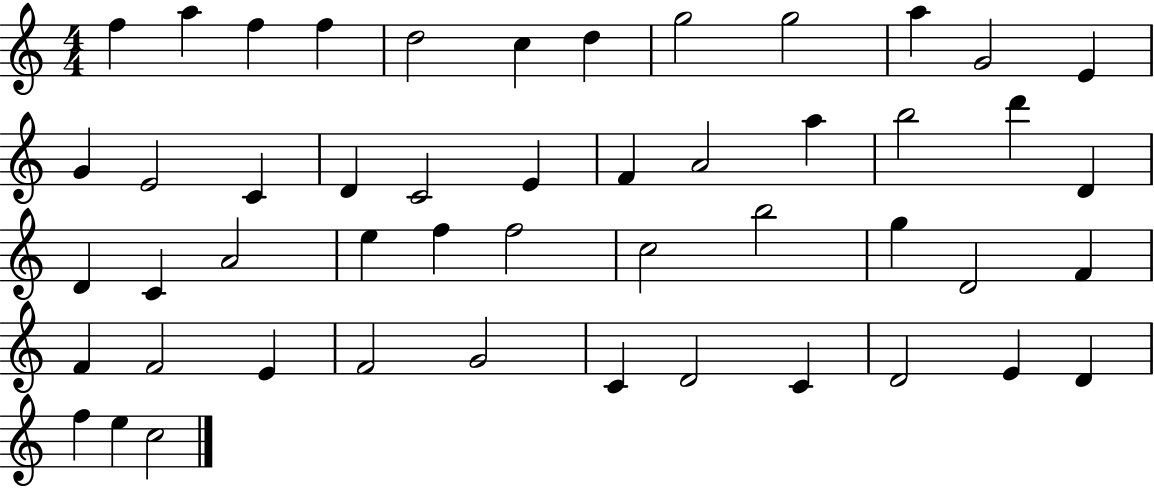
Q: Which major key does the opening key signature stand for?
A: C major